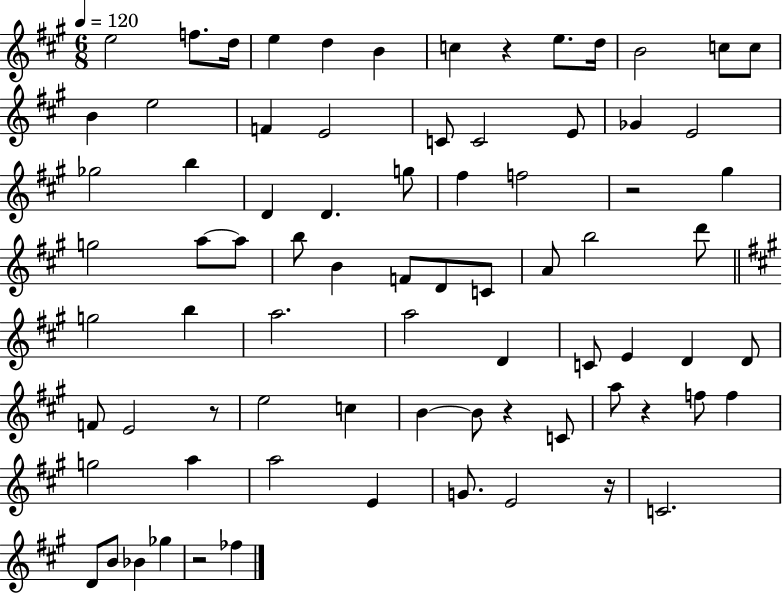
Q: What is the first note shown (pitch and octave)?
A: E5